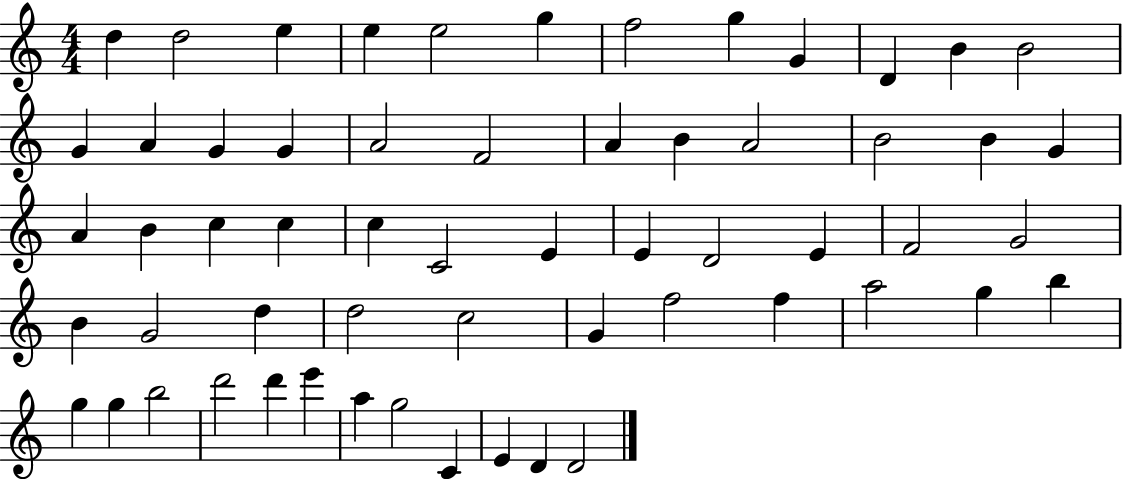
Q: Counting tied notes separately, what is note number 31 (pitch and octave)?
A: E4